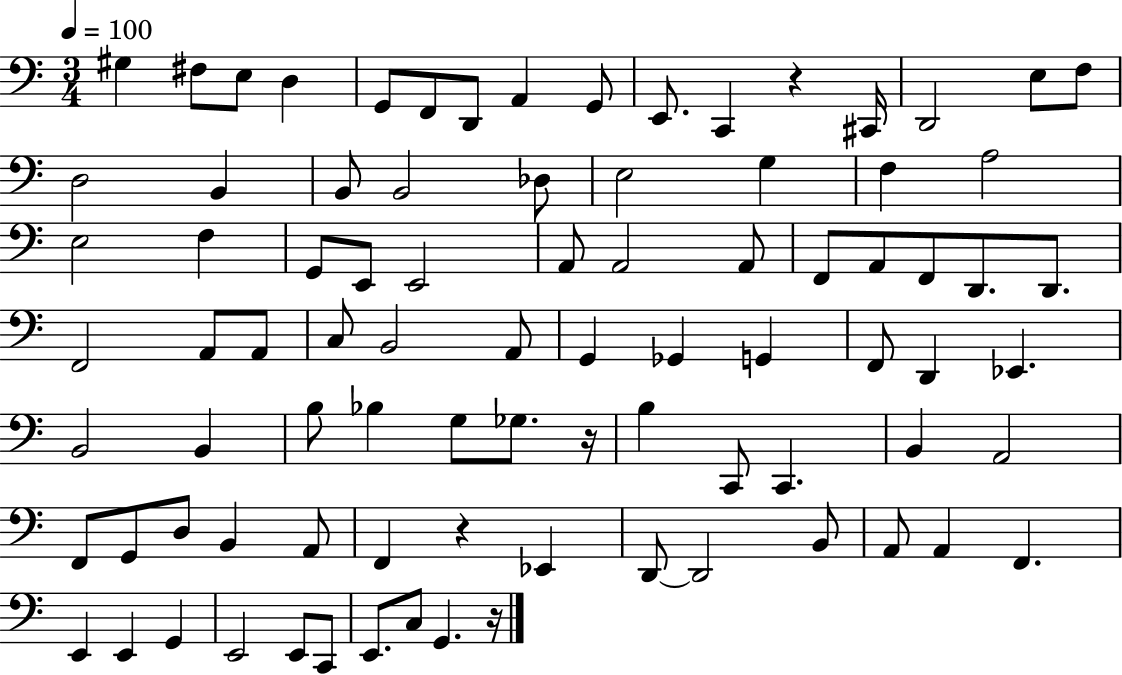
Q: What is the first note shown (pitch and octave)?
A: G#3